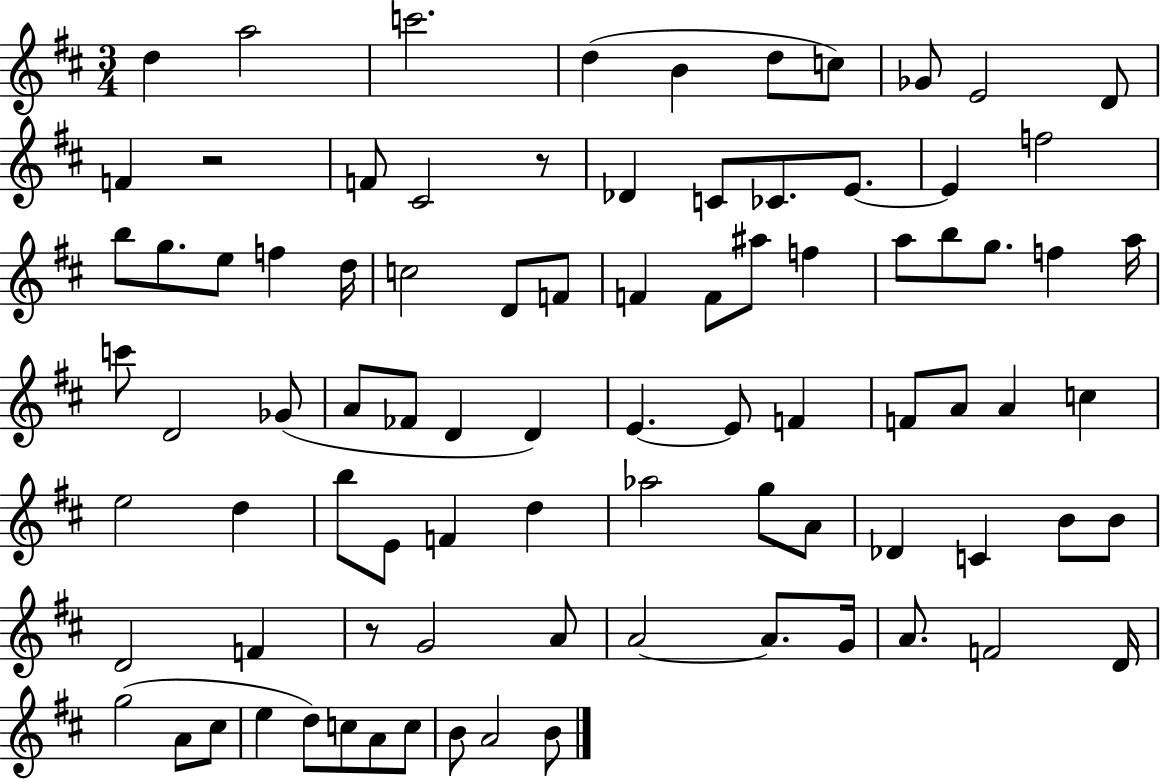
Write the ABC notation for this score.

X:1
T:
M:3/4
L:1/8
K:D
d2 a4 | =c'6 | (d2 B2 d =c) | _G E4 D |
=F2 z4 | =F C4 z | _D2 =C _C3/2 E3/2- | E2 =f4 |
b g3/2 e =f2 d/2 | =c4 D =F | =F2 =F ^a =f2 | a b g3/2 =f2 a/2 |
=c' D4 (_G | A _F D2 D2) | E3- E =F2 | =F A A2 =c2 |
e4 d2 | b E =F2 d2 | _a4 g =A | _D2 =C2 B B |
D4 =F2 | z G4 A | A4- A3/2 G/2 | A3/2 =F4 D/2 |
(g4 A c | e2 d) =c A =c | B A4 B |]